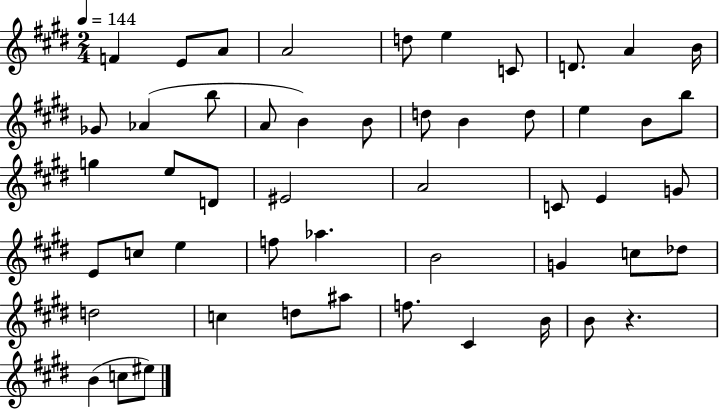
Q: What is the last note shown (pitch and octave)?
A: E#5